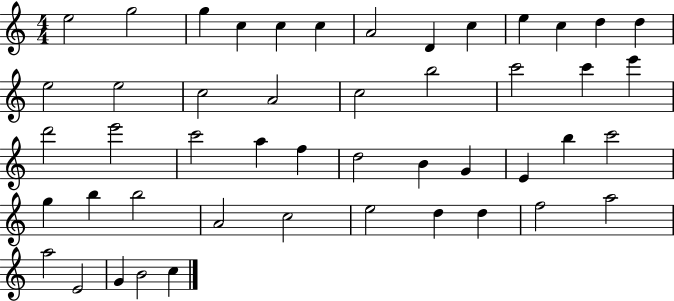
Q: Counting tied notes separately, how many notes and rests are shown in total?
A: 48